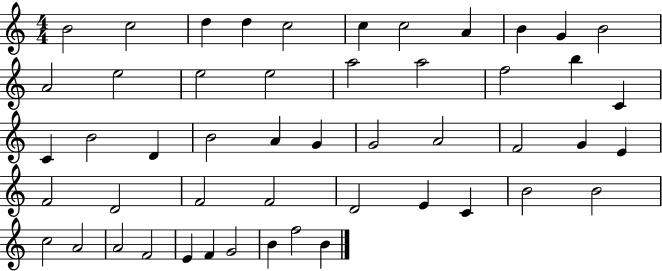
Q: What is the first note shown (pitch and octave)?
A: B4